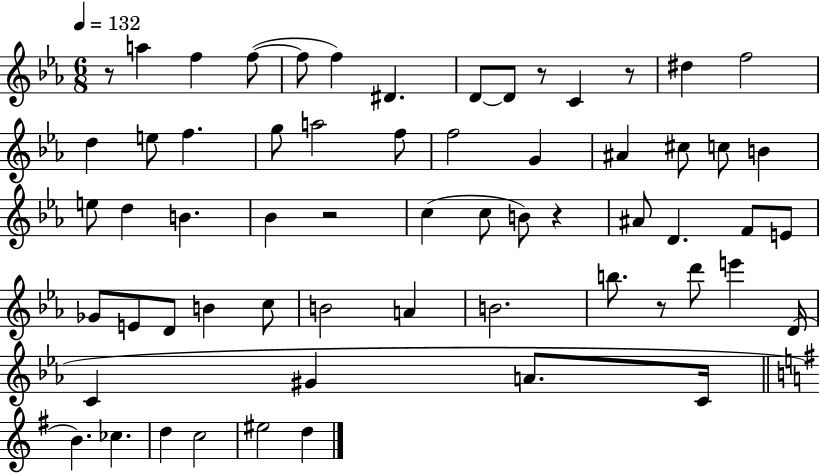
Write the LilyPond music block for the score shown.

{
  \clef treble
  \numericTimeSignature
  \time 6/8
  \key ees \major
  \tempo 4 = 132
  r8 a''4 f''4 f''8~( | f''8 f''4) dis'4. | d'8~ d'8 r8 c'4 r8 | dis''4 f''2 | \break d''4 e''8 f''4. | g''8 a''2 f''8 | f''2 g'4 | ais'4 cis''8 c''8 b'4 | \break e''8 d''4 b'4. | bes'4 r2 | c''4( c''8 b'8) r4 | ais'8 d'4. f'8 e'8 | \break ges'8 e'8 d'8 b'4 c''8 | b'2 a'4 | b'2. | b''8. r8 d'''8 e'''4 d'16( | \break c'4 gis'4 a'8. c'16 | \bar "||" \break \key g \major b'4.) ces''4. | d''4 c''2 | eis''2 d''4 | \bar "|."
}